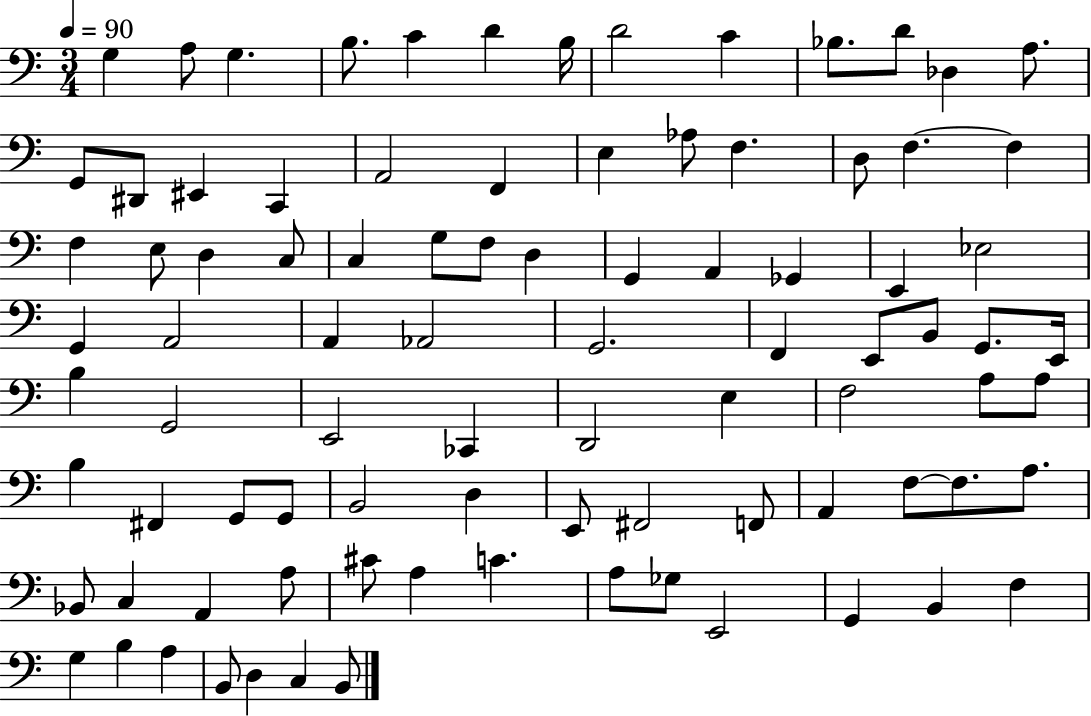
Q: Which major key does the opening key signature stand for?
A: C major